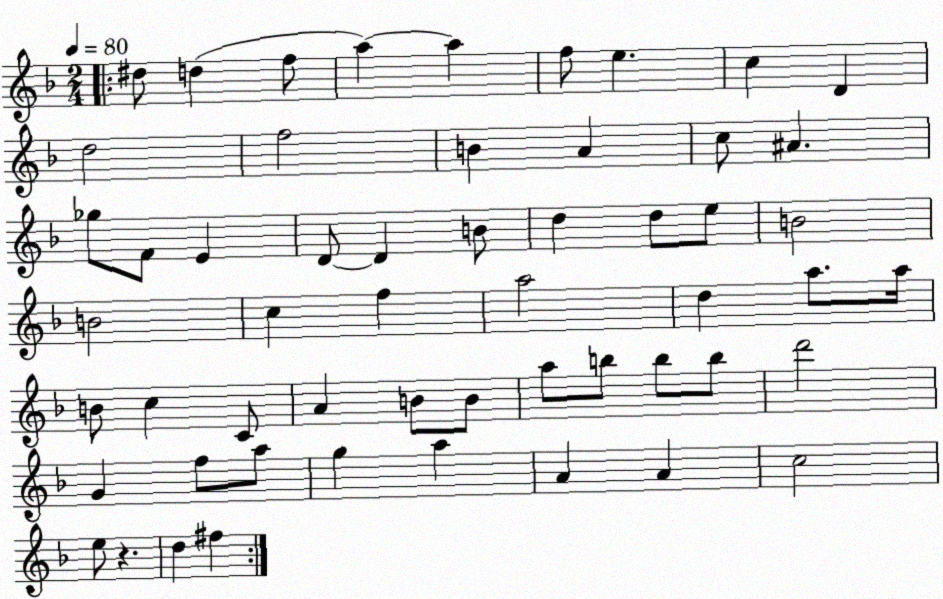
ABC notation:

X:1
T:
M:2/4
L:1/8
Q:1/4=80
K:F
|: ^d (=d2 f | a2-) a2 | f e3 | c2 D2 |
d4 | f4 | =B2 A2 | c ^A3 |
_g F E2 | D- D2 =B | d2 d e | =B4 |
=B4 | c2 f2 | a4 | d2 a3/2 a/2 |
=B c2 C | A2 =B =B | a =b =b =b | d'4 |
G2 f a | g2 a2 | A2 A2 | c4 |
e z3 | d2 ^f2 :|